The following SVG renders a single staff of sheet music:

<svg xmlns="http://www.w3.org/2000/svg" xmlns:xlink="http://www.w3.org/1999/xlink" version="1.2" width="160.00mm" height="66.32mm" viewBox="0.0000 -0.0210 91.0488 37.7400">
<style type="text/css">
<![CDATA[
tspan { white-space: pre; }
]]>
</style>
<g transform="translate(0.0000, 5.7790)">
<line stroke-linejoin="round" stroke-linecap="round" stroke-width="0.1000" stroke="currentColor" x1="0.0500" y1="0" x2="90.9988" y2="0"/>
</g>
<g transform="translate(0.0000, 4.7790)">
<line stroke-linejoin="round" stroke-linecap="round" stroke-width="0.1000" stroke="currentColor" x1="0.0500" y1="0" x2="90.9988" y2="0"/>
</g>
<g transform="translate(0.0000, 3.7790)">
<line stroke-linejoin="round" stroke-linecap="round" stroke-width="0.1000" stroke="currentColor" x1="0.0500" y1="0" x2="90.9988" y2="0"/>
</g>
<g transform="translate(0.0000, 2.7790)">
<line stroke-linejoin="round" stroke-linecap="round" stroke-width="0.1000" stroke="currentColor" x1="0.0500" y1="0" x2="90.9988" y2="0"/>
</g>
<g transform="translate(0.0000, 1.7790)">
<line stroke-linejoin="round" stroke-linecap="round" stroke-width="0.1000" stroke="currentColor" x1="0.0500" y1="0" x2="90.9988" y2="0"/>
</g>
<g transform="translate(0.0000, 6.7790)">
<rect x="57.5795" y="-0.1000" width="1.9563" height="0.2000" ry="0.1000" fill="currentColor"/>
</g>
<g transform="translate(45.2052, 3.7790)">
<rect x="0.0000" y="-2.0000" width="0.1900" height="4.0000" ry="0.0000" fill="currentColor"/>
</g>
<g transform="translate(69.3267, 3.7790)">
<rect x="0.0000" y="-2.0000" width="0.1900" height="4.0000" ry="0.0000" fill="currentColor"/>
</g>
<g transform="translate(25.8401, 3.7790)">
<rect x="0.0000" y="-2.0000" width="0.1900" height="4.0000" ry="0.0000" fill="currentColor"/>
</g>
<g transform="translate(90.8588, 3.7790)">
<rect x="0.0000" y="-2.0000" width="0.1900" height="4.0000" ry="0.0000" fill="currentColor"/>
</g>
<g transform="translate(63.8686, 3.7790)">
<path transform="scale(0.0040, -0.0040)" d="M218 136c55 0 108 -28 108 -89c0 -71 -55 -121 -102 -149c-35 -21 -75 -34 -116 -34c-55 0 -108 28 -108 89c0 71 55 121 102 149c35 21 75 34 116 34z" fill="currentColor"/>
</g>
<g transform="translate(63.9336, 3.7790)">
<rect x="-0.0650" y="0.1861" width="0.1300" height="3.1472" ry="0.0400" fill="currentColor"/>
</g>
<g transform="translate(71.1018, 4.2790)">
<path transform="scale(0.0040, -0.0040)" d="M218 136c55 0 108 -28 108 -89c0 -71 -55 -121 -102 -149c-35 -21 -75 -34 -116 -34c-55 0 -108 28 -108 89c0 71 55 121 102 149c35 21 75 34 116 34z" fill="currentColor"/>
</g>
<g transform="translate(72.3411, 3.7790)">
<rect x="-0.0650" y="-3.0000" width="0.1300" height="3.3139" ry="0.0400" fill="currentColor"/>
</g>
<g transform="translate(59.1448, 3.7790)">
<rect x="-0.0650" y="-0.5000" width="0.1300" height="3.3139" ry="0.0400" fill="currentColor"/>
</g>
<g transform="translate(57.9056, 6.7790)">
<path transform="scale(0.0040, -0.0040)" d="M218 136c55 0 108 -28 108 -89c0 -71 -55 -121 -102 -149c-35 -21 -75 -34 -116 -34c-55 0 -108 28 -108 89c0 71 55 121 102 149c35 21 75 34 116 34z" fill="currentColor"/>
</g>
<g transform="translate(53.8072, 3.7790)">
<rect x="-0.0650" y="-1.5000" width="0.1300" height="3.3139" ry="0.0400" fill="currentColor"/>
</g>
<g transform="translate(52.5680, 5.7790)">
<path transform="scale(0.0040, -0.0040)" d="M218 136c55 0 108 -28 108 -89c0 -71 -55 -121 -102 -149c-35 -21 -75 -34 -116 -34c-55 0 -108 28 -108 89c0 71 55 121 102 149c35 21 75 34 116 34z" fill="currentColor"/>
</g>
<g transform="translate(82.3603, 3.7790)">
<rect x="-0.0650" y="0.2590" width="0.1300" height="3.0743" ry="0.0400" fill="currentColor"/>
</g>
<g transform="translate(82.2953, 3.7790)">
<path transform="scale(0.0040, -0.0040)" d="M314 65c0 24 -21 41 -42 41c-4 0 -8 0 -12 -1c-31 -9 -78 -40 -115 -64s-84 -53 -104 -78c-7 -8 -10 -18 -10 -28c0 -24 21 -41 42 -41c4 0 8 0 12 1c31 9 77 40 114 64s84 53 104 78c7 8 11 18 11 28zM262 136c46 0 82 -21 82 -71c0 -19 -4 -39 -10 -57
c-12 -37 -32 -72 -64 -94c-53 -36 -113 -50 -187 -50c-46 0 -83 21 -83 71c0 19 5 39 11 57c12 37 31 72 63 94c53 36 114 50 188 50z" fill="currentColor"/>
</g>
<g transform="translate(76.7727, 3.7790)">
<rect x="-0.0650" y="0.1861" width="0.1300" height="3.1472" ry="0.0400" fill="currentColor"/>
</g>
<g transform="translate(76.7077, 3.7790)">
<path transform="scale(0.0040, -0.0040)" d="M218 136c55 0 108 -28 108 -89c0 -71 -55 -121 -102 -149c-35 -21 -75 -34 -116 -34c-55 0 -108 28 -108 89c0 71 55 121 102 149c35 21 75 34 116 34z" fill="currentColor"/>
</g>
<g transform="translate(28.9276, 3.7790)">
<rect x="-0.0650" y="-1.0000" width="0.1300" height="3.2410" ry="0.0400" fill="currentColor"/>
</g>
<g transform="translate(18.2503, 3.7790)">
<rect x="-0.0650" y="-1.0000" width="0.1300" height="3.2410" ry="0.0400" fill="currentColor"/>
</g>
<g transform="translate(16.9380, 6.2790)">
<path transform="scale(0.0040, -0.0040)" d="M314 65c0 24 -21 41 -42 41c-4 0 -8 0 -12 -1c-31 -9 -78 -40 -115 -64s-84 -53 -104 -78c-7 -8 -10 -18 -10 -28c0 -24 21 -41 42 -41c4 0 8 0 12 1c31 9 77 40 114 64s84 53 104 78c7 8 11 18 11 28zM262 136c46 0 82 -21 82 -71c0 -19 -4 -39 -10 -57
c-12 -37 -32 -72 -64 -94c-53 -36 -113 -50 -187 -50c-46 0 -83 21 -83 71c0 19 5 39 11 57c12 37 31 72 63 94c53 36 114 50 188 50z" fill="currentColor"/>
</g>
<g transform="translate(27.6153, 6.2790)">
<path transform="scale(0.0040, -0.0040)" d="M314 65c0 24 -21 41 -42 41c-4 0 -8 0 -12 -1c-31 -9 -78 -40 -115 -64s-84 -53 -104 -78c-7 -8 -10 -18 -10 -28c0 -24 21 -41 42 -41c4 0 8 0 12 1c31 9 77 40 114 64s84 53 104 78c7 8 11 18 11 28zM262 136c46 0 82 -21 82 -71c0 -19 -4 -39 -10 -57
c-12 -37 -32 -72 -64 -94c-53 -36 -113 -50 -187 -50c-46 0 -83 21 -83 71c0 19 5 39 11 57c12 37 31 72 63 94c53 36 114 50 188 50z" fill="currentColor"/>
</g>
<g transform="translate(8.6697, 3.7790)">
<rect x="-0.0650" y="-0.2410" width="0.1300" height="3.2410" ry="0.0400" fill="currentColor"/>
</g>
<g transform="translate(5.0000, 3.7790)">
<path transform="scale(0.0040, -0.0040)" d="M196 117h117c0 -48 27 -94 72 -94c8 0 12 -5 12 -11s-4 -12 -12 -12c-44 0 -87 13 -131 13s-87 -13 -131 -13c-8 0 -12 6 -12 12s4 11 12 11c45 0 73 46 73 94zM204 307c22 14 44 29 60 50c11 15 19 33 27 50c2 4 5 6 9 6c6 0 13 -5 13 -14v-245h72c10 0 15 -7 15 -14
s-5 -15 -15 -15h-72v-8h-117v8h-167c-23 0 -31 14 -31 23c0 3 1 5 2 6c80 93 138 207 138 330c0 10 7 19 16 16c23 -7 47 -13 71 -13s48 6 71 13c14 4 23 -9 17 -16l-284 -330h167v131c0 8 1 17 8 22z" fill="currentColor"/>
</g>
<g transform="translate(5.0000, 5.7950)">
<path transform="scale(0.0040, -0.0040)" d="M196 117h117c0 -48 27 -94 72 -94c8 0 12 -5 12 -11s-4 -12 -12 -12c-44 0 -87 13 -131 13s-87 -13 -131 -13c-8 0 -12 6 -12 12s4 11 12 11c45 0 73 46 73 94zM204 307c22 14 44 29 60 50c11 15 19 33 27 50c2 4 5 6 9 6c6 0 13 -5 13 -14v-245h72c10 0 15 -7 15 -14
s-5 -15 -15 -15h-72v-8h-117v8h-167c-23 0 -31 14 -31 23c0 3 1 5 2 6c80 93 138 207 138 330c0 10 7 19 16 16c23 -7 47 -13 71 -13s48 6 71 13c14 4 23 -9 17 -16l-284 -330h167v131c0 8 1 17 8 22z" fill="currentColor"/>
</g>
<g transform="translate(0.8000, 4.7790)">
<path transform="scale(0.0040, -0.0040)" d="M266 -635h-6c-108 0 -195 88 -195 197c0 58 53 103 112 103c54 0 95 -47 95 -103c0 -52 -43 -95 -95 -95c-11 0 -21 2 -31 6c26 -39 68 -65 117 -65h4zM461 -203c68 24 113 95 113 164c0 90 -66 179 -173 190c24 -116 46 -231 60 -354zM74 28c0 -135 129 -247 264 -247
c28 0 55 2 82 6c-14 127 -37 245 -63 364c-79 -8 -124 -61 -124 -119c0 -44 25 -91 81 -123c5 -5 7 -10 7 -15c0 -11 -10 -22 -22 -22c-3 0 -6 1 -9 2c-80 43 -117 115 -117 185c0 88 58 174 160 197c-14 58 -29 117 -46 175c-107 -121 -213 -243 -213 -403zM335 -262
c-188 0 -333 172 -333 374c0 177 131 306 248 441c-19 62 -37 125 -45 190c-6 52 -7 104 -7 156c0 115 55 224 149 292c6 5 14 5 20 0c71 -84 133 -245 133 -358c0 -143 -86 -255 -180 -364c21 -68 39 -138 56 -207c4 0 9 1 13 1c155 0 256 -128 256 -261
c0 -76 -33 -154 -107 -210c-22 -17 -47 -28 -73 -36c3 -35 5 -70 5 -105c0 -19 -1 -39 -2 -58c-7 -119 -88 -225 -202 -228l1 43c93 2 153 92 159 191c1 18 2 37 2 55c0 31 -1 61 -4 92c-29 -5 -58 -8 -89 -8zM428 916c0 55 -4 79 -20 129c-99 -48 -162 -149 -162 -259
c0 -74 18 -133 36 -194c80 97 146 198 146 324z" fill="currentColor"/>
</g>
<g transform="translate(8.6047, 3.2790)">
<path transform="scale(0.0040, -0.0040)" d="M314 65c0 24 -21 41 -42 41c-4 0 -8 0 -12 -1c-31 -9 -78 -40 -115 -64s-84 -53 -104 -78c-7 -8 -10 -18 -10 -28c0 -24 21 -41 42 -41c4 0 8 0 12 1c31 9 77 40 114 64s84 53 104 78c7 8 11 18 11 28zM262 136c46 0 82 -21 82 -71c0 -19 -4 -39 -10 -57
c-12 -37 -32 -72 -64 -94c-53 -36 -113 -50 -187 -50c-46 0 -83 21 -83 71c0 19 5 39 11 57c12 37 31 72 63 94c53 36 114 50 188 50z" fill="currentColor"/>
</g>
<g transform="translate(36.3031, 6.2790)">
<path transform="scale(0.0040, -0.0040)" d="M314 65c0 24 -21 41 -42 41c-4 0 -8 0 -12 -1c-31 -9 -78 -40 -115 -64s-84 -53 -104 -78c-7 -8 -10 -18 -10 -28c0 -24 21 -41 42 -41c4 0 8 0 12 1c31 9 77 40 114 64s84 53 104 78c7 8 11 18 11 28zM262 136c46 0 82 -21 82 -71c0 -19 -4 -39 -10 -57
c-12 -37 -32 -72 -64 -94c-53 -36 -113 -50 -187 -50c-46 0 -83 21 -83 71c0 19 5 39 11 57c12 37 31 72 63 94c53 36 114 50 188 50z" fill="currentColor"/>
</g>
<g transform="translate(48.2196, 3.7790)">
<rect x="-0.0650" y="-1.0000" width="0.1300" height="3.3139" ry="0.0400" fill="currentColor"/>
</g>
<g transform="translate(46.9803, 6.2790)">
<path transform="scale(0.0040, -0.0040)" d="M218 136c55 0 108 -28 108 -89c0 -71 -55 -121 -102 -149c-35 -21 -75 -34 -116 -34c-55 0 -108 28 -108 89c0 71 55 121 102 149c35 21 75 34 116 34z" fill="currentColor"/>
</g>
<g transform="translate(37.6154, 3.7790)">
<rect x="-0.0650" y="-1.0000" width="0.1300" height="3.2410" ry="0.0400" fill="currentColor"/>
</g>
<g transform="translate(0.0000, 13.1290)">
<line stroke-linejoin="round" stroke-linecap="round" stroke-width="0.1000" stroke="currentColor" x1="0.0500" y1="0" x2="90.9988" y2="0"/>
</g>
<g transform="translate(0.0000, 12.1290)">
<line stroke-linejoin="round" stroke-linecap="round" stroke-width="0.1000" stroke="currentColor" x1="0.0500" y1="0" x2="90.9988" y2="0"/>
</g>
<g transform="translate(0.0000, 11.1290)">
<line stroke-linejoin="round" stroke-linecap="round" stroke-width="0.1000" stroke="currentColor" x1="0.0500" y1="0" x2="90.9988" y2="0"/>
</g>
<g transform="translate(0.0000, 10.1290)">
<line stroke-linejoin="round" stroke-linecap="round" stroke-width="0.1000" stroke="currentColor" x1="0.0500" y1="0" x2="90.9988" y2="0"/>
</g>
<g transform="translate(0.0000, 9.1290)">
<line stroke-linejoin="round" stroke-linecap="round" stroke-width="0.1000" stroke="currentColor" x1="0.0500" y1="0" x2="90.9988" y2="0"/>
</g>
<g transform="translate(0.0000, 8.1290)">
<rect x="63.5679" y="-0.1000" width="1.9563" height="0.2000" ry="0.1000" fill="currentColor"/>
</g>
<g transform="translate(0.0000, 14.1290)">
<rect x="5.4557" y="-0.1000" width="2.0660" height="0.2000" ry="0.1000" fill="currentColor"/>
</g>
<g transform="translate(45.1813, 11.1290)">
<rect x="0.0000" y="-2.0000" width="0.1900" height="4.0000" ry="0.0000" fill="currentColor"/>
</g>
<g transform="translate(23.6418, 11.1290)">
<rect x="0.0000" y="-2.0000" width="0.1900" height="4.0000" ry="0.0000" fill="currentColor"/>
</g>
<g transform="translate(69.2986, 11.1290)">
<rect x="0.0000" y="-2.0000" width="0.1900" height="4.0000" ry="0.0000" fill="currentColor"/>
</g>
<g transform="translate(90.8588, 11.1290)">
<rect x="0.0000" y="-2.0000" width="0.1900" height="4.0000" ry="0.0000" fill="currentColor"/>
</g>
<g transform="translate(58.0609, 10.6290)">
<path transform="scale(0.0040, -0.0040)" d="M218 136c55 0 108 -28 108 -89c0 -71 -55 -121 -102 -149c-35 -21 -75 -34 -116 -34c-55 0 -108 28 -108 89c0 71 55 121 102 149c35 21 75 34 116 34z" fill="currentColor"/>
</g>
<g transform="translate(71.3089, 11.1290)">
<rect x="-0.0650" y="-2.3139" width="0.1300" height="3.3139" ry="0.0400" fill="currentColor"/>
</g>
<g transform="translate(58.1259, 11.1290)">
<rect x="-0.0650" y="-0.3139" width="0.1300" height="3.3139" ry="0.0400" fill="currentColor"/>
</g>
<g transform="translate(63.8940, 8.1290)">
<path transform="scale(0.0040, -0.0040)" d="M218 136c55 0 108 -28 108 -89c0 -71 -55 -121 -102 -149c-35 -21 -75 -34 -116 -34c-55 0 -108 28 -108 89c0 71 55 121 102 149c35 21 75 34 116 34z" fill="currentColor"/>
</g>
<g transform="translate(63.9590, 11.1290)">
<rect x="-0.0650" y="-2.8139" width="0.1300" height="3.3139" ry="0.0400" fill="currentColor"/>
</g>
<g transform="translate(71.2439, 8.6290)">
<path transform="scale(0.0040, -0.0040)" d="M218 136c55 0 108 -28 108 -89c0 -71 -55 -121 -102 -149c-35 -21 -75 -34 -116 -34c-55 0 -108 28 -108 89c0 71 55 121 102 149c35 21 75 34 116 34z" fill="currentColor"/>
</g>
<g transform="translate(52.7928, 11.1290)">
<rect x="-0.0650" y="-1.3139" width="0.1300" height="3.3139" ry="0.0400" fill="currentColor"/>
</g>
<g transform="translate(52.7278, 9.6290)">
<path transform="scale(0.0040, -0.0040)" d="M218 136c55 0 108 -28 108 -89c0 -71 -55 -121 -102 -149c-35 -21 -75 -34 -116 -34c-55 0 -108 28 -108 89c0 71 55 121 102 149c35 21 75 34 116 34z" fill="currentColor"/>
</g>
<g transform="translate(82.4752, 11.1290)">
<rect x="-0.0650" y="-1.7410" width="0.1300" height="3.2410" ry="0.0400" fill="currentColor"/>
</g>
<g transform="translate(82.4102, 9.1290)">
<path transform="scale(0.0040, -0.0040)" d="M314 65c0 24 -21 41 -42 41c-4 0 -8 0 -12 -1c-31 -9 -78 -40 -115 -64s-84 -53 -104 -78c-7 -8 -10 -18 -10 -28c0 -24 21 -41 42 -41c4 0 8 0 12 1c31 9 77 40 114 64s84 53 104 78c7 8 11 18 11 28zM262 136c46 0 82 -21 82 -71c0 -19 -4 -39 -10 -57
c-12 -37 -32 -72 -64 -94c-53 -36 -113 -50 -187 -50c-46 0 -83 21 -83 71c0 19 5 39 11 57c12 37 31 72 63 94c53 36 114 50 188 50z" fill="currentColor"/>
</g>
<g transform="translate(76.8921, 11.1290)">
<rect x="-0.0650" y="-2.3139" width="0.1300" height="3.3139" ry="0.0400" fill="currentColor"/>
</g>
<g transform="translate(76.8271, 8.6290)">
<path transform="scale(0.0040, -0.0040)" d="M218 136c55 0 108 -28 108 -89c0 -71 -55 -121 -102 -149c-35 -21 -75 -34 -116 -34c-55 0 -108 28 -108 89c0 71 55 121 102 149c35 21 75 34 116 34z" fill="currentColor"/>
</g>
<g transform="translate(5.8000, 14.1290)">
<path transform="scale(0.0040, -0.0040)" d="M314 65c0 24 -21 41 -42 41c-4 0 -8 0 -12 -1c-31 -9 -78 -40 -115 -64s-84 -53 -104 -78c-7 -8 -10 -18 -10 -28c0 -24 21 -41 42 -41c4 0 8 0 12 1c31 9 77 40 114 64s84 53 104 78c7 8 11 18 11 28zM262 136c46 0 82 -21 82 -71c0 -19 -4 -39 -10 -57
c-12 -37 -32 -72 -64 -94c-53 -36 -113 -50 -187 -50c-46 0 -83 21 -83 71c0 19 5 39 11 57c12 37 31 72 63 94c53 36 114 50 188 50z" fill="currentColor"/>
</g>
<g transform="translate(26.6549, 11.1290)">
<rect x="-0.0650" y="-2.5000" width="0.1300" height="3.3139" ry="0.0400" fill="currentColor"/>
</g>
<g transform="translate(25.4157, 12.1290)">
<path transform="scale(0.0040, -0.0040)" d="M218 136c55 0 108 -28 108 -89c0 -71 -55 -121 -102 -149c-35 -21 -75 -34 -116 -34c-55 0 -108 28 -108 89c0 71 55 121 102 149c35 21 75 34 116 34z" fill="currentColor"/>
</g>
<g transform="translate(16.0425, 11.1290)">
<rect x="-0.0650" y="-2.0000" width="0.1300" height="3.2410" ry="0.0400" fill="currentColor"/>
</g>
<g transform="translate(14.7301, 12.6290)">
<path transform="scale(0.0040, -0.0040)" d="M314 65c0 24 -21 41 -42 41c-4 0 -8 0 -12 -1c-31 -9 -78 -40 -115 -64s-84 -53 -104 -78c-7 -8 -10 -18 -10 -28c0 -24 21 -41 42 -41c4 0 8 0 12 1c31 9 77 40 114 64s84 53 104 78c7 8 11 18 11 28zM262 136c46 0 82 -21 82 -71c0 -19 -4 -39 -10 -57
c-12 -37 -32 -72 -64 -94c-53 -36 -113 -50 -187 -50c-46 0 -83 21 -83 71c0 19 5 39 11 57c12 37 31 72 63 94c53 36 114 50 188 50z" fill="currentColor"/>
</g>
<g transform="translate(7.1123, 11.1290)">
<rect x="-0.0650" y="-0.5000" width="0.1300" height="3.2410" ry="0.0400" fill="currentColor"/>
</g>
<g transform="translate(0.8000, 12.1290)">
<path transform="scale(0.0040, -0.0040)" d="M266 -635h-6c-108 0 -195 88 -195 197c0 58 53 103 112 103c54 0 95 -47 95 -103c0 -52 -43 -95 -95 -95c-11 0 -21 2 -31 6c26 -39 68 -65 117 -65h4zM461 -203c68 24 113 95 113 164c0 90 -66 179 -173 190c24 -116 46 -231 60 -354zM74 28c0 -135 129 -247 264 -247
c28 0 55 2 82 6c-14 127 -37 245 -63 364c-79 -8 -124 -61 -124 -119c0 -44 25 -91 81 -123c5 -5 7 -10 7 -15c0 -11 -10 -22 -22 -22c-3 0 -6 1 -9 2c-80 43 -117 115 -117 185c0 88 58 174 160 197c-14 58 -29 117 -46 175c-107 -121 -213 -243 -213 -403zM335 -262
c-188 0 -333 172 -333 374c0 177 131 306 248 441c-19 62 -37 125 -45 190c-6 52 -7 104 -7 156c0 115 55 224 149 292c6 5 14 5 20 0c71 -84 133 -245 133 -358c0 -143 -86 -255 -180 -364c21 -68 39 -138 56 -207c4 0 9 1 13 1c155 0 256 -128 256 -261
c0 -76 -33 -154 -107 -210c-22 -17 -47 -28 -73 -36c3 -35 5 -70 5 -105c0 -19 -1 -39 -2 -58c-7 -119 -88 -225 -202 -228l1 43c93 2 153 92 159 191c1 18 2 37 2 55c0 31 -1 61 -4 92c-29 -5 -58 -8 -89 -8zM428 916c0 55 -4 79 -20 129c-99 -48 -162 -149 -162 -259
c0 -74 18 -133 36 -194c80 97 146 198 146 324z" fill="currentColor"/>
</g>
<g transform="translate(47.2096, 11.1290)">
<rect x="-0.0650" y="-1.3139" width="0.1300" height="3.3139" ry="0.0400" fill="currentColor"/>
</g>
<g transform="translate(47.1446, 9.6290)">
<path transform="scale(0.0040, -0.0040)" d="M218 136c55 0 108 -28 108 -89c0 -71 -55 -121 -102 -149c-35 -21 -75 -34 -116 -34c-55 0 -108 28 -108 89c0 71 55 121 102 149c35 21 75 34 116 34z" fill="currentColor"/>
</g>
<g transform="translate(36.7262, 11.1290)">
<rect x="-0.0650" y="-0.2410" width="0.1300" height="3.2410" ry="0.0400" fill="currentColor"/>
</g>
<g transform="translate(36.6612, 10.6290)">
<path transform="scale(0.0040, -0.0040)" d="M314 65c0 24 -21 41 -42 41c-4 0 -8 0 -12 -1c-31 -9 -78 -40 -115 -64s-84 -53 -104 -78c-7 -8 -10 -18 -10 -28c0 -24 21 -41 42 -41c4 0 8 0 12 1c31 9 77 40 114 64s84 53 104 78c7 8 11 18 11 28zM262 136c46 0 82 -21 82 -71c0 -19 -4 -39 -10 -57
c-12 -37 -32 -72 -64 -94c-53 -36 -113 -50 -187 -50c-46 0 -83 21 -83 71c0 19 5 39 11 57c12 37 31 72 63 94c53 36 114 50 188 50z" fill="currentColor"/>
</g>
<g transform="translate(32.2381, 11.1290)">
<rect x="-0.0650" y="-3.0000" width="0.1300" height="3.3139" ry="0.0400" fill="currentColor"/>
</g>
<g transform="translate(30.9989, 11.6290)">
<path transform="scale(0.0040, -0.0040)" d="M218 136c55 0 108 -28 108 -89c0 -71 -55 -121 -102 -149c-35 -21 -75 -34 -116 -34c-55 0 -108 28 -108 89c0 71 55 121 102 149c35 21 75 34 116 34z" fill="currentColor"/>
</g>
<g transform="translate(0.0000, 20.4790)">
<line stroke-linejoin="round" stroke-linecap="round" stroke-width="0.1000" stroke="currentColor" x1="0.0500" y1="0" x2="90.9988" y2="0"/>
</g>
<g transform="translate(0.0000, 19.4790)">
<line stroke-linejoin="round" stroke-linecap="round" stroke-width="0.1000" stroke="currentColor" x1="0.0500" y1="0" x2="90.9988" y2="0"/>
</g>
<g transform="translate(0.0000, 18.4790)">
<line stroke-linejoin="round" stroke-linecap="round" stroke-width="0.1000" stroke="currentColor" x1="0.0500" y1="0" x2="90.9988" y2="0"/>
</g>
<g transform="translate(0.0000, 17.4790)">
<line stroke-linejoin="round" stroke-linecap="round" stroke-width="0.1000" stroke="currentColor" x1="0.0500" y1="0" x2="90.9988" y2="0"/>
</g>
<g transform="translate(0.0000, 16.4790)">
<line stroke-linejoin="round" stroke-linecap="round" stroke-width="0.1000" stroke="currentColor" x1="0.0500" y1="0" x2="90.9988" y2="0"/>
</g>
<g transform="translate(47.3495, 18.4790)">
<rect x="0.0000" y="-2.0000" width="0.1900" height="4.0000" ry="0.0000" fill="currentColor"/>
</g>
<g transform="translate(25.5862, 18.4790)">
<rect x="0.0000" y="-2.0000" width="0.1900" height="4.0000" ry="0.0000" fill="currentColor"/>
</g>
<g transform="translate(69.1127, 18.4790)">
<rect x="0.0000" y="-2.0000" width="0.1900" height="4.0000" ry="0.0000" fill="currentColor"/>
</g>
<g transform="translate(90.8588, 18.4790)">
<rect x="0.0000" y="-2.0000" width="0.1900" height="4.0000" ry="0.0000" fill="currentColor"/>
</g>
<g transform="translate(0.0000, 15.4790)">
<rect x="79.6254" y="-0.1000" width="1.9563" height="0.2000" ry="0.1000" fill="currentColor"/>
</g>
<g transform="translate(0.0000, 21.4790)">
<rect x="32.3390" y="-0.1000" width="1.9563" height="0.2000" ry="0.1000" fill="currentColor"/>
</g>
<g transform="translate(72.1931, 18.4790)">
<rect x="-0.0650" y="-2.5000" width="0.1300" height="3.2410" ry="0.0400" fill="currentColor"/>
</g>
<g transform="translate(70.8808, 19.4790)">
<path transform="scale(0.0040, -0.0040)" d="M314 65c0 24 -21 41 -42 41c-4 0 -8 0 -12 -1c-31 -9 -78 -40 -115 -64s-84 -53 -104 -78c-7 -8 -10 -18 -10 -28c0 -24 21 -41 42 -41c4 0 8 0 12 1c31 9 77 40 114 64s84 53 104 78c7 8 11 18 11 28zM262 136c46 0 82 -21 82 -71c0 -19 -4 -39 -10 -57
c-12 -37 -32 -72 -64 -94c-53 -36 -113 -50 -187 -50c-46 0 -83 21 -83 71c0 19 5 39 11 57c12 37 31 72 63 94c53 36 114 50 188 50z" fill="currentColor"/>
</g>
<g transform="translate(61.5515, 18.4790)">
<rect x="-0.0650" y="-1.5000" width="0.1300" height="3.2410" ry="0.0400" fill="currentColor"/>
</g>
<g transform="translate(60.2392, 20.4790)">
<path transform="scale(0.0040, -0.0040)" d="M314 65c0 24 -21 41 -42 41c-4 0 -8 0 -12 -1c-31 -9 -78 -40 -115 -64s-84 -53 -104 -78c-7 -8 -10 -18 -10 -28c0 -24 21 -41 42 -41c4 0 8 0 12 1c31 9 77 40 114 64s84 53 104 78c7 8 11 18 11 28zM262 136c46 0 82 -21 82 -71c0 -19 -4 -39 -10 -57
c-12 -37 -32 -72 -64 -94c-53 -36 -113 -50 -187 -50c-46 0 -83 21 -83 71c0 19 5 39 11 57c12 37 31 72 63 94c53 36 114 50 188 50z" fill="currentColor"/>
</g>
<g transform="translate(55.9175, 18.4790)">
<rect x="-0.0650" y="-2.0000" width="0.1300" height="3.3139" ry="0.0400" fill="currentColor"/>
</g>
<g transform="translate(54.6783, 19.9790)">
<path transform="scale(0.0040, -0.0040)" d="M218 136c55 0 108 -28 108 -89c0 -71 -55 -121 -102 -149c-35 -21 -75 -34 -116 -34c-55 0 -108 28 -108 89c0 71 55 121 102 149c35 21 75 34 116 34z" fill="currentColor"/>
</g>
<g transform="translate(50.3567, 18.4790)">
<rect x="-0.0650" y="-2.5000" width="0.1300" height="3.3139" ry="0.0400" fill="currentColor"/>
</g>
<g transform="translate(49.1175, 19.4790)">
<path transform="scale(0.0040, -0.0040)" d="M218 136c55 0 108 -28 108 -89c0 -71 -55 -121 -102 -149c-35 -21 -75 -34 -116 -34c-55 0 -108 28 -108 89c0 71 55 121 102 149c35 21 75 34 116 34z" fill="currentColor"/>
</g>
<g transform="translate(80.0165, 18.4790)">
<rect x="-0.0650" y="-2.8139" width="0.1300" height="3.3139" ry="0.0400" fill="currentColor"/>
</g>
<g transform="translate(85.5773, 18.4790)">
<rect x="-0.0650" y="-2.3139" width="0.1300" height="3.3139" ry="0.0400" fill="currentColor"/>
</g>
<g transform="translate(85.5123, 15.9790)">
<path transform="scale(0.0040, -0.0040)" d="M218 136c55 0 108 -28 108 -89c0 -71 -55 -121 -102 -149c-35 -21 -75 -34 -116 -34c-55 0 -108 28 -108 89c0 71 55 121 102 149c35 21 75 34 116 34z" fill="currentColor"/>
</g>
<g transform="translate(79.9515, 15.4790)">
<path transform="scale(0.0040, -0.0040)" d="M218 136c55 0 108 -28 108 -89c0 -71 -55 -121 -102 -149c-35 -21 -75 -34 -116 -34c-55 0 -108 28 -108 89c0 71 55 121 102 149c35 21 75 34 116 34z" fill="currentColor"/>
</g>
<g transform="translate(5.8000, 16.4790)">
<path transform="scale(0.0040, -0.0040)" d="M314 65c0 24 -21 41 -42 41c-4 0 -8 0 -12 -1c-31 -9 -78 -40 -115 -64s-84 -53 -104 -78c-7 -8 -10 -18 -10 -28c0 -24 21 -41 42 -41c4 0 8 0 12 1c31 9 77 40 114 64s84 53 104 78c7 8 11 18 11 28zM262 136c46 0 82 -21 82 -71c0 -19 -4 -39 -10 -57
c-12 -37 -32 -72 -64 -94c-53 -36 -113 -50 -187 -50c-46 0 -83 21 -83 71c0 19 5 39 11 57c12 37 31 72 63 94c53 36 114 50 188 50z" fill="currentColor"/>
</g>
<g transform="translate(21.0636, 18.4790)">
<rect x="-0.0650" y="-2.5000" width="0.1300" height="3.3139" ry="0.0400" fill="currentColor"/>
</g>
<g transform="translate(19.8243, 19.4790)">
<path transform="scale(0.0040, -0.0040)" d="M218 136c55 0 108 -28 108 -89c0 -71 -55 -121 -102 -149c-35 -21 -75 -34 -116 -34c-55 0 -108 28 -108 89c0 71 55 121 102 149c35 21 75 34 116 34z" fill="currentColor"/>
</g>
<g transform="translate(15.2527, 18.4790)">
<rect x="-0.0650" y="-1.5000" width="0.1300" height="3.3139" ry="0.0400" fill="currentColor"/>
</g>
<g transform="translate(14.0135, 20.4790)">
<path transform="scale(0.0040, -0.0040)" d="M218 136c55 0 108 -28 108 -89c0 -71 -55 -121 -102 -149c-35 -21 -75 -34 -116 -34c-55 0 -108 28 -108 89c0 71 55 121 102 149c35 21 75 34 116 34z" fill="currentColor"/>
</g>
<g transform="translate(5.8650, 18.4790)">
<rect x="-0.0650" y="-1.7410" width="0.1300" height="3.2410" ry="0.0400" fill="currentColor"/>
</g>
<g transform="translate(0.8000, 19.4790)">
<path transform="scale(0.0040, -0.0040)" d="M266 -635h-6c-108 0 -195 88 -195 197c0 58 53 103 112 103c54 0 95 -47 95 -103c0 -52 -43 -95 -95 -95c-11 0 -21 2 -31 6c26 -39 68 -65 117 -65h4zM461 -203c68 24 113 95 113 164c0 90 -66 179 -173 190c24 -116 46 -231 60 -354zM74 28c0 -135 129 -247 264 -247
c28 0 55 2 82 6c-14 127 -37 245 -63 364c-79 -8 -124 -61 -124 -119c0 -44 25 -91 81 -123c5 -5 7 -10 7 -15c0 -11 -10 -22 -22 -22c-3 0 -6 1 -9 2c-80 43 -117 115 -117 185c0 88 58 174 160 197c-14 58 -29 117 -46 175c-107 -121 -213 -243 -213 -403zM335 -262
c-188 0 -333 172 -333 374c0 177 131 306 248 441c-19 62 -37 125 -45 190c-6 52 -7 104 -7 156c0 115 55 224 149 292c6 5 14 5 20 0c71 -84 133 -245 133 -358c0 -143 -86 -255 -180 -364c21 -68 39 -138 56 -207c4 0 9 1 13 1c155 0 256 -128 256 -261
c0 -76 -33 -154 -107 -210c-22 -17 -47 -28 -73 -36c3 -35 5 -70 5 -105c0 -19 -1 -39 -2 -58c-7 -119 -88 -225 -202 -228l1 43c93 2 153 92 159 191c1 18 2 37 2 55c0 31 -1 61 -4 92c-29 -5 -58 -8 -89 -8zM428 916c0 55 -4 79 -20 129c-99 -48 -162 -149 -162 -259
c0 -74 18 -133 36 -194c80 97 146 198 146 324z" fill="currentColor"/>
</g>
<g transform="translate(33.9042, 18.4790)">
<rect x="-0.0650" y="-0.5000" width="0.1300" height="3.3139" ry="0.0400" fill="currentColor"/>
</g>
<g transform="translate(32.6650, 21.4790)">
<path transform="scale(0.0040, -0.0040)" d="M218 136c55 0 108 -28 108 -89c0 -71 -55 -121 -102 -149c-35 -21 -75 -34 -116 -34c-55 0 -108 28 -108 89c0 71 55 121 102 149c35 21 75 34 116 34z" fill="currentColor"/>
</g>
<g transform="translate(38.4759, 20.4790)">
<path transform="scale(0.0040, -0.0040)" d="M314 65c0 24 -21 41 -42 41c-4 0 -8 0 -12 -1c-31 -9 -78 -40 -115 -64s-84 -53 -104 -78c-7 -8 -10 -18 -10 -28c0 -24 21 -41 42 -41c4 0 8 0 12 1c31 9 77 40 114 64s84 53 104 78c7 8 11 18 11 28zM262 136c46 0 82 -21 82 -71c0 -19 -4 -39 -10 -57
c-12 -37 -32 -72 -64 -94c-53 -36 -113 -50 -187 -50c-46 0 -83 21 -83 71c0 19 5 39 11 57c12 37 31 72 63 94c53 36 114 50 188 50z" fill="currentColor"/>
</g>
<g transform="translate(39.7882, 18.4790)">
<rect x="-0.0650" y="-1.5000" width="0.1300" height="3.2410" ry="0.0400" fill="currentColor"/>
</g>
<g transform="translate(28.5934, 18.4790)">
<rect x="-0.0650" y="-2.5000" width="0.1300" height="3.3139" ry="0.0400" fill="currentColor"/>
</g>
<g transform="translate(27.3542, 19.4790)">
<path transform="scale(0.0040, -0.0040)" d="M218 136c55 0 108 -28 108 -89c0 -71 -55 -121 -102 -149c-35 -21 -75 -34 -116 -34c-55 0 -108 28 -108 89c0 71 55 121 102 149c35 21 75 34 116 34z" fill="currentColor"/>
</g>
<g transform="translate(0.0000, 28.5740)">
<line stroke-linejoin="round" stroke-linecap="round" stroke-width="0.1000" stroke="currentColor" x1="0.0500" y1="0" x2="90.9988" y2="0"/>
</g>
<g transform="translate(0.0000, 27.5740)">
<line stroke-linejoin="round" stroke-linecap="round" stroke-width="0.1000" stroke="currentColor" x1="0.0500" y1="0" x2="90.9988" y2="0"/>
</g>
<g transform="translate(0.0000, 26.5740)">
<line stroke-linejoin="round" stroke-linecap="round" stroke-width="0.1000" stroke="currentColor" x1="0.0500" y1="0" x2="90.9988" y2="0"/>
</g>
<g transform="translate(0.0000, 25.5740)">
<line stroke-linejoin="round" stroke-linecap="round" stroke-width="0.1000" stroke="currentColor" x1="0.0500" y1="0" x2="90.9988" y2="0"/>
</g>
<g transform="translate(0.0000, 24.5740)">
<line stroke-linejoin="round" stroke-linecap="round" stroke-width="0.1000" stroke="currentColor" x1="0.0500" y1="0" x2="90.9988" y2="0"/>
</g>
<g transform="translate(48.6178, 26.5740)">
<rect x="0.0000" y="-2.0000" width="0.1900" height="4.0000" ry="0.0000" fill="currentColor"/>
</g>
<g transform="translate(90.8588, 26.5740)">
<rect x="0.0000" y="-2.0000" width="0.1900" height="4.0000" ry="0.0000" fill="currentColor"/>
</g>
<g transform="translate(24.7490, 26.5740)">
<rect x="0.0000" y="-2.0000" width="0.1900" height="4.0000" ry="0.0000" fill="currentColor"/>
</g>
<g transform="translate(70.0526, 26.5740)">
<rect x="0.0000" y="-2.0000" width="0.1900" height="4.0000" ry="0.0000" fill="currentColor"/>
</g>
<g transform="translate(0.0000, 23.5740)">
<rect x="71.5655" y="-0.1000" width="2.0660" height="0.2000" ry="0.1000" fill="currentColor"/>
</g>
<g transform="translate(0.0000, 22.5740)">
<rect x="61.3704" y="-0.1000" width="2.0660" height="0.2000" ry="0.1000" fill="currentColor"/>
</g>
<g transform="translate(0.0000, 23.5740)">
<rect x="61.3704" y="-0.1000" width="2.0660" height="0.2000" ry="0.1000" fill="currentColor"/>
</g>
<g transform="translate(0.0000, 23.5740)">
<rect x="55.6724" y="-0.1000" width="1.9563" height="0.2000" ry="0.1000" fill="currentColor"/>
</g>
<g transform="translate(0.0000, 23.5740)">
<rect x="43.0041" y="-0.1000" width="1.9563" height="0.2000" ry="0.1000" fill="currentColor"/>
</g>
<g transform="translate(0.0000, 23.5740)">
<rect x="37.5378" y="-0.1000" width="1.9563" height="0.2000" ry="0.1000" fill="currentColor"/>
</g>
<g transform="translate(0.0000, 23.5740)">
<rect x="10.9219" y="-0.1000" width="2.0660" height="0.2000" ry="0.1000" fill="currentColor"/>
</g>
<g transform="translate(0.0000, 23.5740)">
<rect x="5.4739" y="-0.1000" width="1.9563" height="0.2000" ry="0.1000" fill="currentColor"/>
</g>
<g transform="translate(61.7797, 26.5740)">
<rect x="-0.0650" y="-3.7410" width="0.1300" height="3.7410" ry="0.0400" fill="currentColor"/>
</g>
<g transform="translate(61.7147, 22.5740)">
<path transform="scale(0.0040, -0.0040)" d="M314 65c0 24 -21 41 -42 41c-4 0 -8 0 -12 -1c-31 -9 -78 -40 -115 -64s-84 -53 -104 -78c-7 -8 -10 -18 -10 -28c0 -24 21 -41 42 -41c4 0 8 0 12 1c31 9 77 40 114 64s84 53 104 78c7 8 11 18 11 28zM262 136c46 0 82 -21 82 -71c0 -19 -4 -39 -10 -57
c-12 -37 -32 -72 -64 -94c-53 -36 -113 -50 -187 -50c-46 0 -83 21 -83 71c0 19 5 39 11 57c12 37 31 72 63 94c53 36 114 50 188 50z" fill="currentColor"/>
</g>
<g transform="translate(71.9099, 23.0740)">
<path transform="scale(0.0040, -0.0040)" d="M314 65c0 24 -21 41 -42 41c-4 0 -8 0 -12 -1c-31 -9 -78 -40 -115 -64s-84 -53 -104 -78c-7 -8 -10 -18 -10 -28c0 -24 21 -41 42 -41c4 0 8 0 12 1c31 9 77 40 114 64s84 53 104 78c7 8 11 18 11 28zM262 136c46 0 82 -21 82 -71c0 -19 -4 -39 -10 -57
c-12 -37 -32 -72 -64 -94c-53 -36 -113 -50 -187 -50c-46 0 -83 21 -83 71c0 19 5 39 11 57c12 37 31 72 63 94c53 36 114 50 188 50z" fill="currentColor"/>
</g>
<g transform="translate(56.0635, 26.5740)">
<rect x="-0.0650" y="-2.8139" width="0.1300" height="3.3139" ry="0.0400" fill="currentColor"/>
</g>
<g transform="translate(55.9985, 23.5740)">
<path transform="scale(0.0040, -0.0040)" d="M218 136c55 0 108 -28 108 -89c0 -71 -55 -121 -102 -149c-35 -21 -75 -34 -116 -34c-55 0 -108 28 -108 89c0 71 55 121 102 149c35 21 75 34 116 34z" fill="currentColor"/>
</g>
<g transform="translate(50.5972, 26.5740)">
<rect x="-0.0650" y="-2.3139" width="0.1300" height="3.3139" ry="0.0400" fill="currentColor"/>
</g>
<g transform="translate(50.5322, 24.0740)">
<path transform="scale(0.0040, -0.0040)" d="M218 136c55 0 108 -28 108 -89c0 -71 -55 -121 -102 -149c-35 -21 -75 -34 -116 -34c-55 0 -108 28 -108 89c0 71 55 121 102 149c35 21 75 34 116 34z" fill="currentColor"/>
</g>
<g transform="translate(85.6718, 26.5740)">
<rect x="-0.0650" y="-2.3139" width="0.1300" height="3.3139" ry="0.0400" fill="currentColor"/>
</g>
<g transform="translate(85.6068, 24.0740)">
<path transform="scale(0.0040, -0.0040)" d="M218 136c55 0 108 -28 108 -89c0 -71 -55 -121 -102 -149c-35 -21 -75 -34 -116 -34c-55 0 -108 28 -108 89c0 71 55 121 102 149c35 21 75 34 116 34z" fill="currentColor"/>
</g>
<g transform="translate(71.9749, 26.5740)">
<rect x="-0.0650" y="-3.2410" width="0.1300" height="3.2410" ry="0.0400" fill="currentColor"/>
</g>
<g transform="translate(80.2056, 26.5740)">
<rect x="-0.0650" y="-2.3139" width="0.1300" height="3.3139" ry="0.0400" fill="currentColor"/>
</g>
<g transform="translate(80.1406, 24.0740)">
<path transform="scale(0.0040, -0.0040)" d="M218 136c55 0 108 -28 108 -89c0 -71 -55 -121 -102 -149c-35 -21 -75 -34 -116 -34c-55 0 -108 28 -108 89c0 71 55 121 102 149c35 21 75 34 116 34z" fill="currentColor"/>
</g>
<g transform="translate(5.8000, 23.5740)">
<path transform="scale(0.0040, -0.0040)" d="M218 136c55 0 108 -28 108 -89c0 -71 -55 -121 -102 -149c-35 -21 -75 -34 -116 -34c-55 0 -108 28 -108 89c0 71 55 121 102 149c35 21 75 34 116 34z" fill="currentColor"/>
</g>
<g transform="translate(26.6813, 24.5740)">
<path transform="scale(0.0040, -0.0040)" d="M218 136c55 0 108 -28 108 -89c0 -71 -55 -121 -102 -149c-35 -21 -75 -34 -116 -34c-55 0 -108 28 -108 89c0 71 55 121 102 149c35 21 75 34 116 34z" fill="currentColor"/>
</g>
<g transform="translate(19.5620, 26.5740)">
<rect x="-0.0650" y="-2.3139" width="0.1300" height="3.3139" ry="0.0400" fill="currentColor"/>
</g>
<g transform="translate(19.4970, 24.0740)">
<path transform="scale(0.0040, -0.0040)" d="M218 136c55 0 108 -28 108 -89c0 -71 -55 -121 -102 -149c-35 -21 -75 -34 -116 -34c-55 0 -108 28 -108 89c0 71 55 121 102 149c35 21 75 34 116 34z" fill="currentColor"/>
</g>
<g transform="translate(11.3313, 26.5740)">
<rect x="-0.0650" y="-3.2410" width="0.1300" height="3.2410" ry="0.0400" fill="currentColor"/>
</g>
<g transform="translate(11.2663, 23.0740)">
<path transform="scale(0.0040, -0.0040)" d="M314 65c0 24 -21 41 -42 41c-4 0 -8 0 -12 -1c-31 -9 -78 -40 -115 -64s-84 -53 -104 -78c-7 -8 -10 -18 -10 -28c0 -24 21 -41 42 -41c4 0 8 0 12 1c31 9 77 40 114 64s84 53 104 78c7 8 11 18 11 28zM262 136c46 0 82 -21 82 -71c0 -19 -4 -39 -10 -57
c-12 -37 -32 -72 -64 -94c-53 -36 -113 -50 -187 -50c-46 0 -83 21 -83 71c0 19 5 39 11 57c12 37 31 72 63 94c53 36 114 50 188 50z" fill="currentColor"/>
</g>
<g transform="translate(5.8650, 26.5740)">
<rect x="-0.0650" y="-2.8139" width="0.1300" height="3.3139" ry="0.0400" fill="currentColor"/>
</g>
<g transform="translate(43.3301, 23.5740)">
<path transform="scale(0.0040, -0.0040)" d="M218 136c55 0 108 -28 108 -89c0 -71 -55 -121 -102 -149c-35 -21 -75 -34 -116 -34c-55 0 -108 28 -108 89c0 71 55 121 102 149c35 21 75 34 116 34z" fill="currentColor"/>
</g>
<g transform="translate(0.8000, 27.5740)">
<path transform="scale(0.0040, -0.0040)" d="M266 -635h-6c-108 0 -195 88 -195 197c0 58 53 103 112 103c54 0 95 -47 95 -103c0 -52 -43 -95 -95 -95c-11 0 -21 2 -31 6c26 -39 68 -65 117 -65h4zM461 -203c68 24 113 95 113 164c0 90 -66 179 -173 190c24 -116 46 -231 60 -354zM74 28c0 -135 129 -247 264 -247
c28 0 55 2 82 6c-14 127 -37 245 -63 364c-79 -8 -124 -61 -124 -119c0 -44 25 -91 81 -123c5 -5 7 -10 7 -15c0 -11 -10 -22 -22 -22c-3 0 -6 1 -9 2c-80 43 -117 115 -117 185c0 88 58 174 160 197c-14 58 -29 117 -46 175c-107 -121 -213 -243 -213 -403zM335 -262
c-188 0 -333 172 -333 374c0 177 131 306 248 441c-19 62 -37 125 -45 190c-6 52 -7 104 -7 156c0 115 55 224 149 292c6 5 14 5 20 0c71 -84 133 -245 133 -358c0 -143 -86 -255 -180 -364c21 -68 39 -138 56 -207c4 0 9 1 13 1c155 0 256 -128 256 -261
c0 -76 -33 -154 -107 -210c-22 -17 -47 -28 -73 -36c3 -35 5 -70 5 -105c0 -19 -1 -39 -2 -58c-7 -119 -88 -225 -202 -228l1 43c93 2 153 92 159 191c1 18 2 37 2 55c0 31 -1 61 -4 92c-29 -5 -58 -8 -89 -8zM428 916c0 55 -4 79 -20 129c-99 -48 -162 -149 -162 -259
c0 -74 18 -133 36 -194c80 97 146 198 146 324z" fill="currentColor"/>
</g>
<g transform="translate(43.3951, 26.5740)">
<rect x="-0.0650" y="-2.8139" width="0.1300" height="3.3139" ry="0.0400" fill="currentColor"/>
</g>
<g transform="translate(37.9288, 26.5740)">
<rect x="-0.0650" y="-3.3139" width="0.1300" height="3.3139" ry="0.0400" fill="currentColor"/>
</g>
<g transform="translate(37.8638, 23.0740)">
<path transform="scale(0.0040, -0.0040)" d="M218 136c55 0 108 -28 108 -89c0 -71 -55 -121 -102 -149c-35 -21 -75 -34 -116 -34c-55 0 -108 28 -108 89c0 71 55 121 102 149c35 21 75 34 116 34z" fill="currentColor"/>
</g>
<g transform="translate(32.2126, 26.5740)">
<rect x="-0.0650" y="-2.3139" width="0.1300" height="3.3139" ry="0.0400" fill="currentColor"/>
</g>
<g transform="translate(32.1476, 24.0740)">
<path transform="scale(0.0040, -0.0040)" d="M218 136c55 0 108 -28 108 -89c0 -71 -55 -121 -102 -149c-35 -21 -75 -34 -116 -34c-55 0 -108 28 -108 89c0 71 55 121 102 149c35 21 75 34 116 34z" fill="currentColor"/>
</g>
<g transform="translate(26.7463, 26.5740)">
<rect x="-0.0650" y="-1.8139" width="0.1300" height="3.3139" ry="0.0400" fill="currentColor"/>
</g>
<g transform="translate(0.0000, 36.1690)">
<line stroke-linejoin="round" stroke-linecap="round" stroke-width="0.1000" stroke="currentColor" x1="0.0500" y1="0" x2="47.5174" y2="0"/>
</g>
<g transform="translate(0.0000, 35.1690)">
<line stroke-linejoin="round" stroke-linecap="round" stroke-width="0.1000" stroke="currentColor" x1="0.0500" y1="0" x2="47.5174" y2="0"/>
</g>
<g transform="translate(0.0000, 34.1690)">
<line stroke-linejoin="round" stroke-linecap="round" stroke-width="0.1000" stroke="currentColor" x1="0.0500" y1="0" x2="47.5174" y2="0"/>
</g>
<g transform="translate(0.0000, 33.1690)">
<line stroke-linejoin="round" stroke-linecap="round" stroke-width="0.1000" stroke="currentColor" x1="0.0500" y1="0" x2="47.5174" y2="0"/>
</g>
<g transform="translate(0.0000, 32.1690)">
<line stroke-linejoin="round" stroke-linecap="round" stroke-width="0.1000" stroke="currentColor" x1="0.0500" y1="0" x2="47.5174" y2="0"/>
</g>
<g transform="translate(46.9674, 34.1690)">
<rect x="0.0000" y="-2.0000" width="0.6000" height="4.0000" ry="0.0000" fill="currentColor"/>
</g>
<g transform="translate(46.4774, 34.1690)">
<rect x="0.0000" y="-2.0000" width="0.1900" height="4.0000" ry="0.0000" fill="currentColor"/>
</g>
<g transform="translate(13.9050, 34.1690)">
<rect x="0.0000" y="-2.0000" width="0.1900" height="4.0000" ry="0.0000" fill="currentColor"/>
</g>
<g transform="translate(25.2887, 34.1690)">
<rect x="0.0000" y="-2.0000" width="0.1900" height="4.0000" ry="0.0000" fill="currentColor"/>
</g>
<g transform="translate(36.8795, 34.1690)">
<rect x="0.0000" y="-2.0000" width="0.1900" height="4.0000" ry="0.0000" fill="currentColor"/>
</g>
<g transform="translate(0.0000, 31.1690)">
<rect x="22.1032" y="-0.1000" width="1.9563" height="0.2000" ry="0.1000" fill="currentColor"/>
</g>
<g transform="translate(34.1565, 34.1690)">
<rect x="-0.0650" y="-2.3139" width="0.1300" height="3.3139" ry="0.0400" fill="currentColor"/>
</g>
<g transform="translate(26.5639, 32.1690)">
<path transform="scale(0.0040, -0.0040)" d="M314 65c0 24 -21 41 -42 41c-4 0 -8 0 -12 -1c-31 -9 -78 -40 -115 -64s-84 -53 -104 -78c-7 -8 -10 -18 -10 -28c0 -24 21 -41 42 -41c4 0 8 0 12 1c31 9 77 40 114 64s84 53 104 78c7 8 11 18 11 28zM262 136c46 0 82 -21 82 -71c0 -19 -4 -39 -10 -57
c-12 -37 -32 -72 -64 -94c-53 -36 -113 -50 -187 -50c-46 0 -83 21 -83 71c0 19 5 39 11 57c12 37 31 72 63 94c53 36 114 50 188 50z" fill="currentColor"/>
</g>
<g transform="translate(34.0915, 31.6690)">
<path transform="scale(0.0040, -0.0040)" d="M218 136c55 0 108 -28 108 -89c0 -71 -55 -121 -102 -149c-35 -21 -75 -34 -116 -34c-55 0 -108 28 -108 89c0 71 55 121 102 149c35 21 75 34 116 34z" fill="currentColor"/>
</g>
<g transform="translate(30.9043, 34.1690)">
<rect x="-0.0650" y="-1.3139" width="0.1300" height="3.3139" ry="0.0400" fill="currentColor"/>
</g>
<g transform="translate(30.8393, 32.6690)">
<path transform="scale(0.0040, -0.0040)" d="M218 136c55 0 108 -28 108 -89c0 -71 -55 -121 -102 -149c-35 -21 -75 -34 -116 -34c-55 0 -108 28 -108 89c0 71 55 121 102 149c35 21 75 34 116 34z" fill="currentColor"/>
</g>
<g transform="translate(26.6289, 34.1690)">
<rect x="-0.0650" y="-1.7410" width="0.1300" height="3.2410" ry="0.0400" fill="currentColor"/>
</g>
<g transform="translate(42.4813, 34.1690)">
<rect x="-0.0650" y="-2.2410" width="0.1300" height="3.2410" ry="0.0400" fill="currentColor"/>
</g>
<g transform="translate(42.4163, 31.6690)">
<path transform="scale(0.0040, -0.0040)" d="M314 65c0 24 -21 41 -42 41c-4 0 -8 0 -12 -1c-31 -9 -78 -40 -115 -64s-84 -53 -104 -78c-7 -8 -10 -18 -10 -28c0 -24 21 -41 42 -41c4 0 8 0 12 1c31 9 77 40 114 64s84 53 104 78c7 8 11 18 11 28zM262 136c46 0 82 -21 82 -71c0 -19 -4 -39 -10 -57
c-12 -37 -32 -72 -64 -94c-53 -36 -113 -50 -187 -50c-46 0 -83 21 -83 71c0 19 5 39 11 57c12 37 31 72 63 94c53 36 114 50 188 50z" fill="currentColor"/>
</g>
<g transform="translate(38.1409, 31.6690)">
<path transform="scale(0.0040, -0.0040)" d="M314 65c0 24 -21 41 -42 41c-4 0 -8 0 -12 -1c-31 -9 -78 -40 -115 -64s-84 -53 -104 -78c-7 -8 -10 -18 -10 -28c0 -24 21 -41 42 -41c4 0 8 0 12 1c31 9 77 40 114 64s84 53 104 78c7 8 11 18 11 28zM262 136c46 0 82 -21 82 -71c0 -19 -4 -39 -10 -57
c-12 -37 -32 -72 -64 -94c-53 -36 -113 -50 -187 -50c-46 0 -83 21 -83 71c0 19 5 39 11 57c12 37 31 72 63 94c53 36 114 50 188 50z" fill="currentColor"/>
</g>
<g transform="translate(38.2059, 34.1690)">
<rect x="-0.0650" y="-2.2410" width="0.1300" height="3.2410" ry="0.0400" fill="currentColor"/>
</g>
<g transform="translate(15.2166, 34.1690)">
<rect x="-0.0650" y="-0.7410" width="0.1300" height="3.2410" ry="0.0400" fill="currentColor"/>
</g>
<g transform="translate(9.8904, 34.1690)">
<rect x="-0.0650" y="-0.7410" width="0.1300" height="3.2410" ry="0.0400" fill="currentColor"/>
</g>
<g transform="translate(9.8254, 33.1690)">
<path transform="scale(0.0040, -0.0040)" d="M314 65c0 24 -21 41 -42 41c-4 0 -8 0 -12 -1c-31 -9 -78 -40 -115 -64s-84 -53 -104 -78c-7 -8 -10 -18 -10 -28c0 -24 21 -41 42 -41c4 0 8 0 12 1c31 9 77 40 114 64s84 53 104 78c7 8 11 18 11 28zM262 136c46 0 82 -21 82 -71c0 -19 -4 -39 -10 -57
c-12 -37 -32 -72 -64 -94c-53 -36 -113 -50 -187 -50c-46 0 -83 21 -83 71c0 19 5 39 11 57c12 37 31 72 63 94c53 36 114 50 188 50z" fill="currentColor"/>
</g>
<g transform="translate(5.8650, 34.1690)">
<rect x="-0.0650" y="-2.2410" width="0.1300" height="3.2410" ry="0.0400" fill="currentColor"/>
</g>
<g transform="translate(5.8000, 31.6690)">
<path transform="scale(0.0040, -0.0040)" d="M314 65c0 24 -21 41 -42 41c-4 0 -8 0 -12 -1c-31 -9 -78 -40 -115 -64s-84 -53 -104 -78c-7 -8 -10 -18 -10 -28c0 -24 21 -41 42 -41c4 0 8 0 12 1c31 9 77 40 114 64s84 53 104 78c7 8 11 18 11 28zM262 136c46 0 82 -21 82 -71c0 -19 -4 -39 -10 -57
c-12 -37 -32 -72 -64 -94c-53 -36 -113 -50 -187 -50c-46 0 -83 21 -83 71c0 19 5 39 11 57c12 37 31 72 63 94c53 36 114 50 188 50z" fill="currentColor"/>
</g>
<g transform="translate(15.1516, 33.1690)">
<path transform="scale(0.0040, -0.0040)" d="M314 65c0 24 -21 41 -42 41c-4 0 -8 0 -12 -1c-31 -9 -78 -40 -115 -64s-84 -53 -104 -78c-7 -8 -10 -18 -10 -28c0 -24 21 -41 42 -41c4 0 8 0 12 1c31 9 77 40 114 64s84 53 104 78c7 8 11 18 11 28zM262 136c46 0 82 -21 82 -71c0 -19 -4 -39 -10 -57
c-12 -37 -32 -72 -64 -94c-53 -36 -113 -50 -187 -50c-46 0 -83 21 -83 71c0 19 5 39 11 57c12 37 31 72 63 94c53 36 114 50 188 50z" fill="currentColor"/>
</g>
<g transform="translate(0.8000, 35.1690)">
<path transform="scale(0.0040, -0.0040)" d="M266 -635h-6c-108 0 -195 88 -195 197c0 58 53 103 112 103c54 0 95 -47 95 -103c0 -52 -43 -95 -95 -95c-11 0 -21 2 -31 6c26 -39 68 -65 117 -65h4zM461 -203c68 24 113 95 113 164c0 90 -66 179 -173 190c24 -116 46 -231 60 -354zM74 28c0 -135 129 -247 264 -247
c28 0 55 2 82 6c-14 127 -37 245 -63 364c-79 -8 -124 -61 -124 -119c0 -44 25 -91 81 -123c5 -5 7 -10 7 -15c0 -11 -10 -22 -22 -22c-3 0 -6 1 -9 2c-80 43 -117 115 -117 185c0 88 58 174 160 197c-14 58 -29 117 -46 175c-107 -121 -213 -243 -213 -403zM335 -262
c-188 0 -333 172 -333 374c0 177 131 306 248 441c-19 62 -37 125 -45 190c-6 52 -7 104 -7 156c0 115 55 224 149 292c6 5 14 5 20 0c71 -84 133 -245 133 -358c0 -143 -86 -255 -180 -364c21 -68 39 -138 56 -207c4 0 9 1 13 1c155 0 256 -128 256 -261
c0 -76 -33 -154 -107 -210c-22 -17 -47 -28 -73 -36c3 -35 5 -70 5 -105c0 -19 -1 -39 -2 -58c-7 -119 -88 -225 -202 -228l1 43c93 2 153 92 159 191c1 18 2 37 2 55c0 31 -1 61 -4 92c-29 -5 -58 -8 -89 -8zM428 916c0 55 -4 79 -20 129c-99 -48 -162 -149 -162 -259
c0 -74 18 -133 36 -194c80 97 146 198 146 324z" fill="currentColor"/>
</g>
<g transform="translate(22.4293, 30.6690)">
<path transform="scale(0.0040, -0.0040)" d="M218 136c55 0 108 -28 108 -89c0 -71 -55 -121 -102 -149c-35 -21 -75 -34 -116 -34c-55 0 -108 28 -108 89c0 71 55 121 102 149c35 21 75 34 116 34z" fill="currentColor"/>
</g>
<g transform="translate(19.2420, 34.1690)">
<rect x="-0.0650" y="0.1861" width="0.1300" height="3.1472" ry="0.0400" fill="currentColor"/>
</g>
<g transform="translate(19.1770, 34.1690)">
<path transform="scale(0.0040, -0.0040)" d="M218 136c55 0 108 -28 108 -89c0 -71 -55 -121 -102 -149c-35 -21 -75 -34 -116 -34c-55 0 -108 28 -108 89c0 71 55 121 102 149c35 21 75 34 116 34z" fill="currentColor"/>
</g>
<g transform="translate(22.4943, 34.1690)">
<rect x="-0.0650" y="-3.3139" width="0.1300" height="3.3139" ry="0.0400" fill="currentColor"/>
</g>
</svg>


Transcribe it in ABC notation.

X:1
T:
M:4/4
L:1/8
K:C
c4 D4 | D4 D4 | D2 E2 C2 B2 | A2 B2 B4 |
C4 F4 | G2 A2 c4 | e2 e2 c2 a2 | g2 g2 f4 |
f4 E2 G2 | G2 C2 E4 | G2 F2 E4 | G4 a2 g2 |
a2 b4 g2 | f2 g2 b2 a2 | g2 a2 c'4 | b4 g2 g2 |
g4 d4 | d4 B2 b2 | f4 e2 g2 | g4 g4 |]